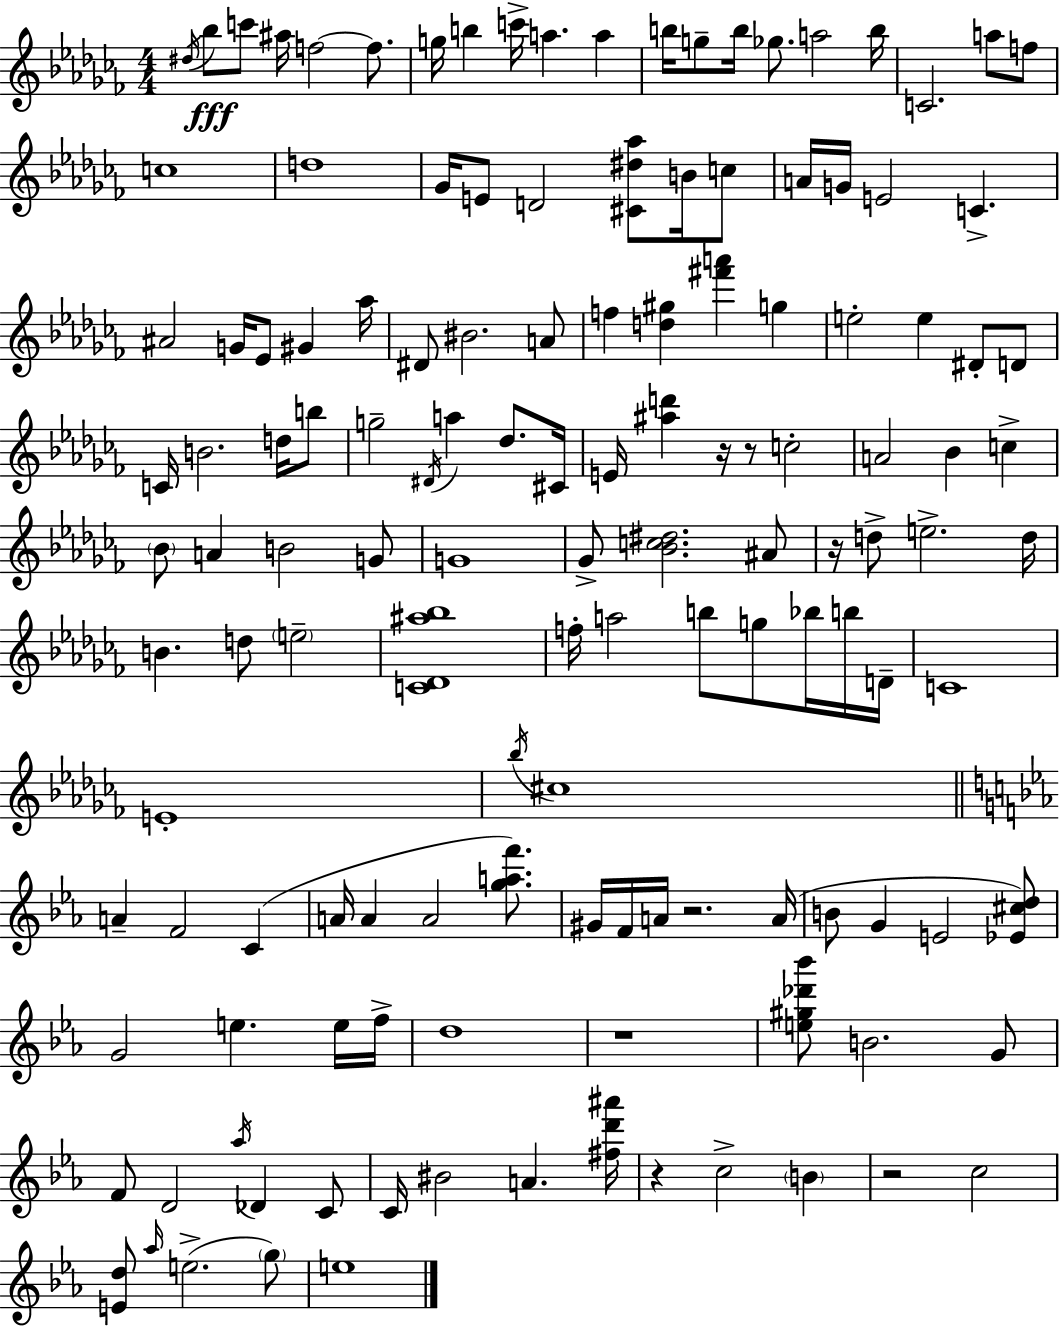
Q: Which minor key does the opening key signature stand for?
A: Ab minor